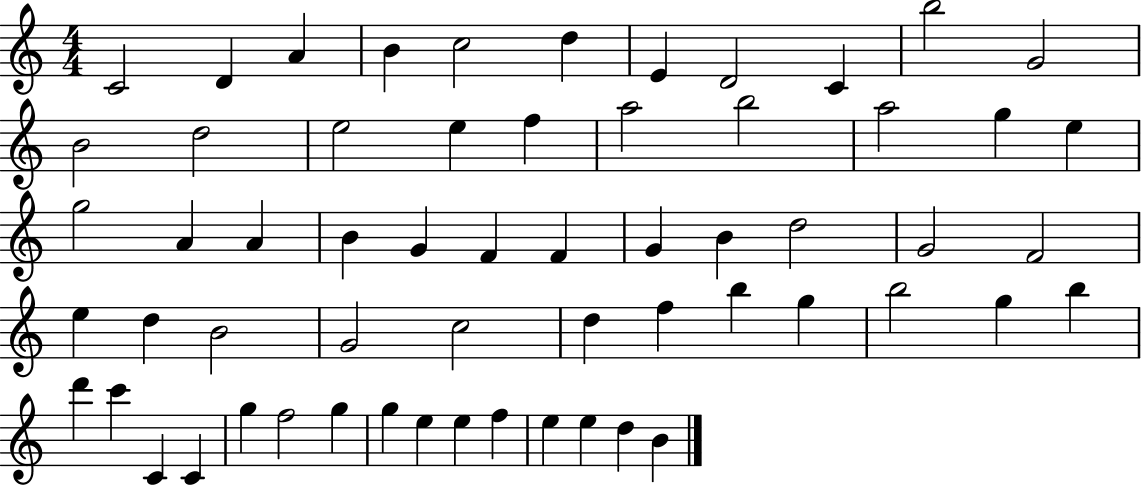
{
  \clef treble
  \numericTimeSignature
  \time 4/4
  \key c \major
  c'2 d'4 a'4 | b'4 c''2 d''4 | e'4 d'2 c'4 | b''2 g'2 | \break b'2 d''2 | e''2 e''4 f''4 | a''2 b''2 | a''2 g''4 e''4 | \break g''2 a'4 a'4 | b'4 g'4 f'4 f'4 | g'4 b'4 d''2 | g'2 f'2 | \break e''4 d''4 b'2 | g'2 c''2 | d''4 f''4 b''4 g''4 | b''2 g''4 b''4 | \break d'''4 c'''4 c'4 c'4 | g''4 f''2 g''4 | g''4 e''4 e''4 f''4 | e''4 e''4 d''4 b'4 | \break \bar "|."
}